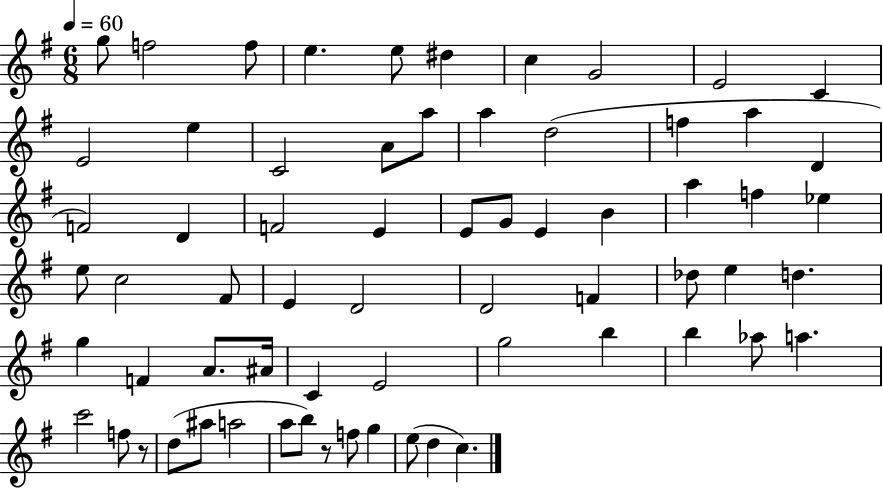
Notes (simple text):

G5/e F5/h F5/e E5/q. E5/e D#5/q C5/q G4/h E4/h C4/q E4/h E5/q C4/h A4/e A5/e A5/q D5/h F5/q A5/q D4/q F4/h D4/q F4/h E4/q E4/e G4/e E4/q B4/q A5/q F5/q Eb5/q E5/e C5/h F#4/e E4/q D4/h D4/h F4/q Db5/e E5/q D5/q. G5/q F4/q A4/e. A#4/s C4/q E4/h G5/h B5/q B5/q Ab5/e A5/q. C6/h F5/e R/e D5/e A#5/e A5/h A5/e B5/e R/e F5/e G5/q E5/e D5/q C5/q.